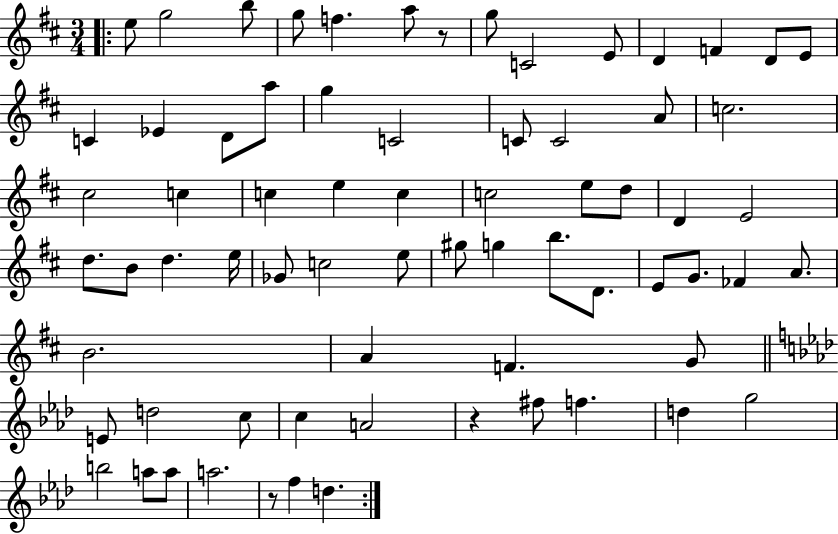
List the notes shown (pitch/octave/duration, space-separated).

E5/e G5/h B5/e G5/e F5/q. A5/e R/e G5/e C4/h E4/e D4/q F4/q D4/e E4/e C4/q Eb4/q D4/e A5/e G5/q C4/h C4/e C4/h A4/e C5/h. C#5/h C5/q C5/q E5/q C5/q C5/h E5/e D5/e D4/q E4/h D5/e. B4/e D5/q. E5/s Gb4/e C5/h E5/e G#5/e G5/q B5/e. D4/e. E4/e G4/e. Fb4/q A4/e. B4/h. A4/q F4/q. G4/e E4/e D5/h C5/e C5/q A4/h R/q F#5/e F5/q. D5/q G5/h B5/h A5/e A5/e A5/h. R/e F5/q D5/q.